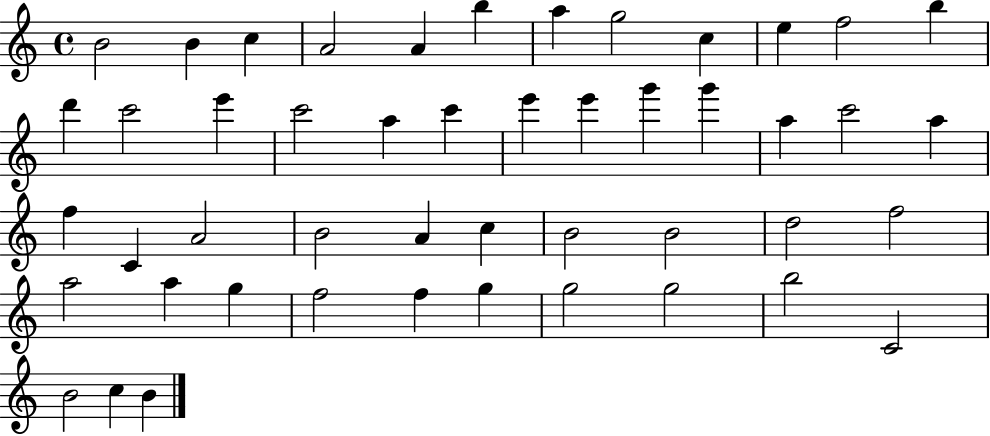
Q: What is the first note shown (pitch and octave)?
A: B4